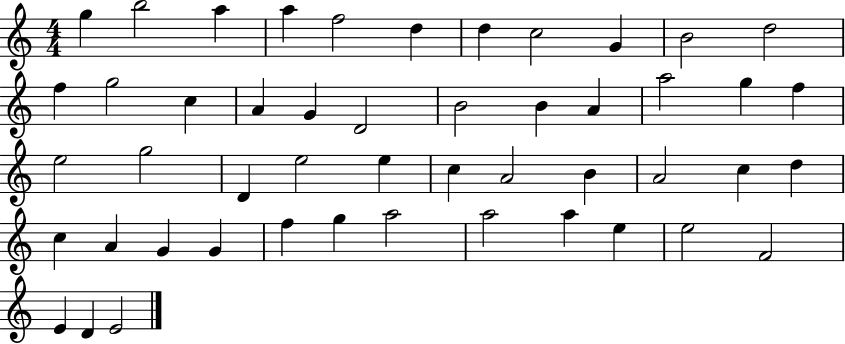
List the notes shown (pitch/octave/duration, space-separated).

G5/q B5/h A5/q A5/q F5/h D5/q D5/q C5/h G4/q B4/h D5/h F5/q G5/h C5/q A4/q G4/q D4/h B4/h B4/q A4/q A5/h G5/q F5/q E5/h G5/h D4/q E5/h E5/q C5/q A4/h B4/q A4/h C5/q D5/q C5/q A4/q G4/q G4/q F5/q G5/q A5/h A5/h A5/q E5/q E5/h F4/h E4/q D4/q E4/h